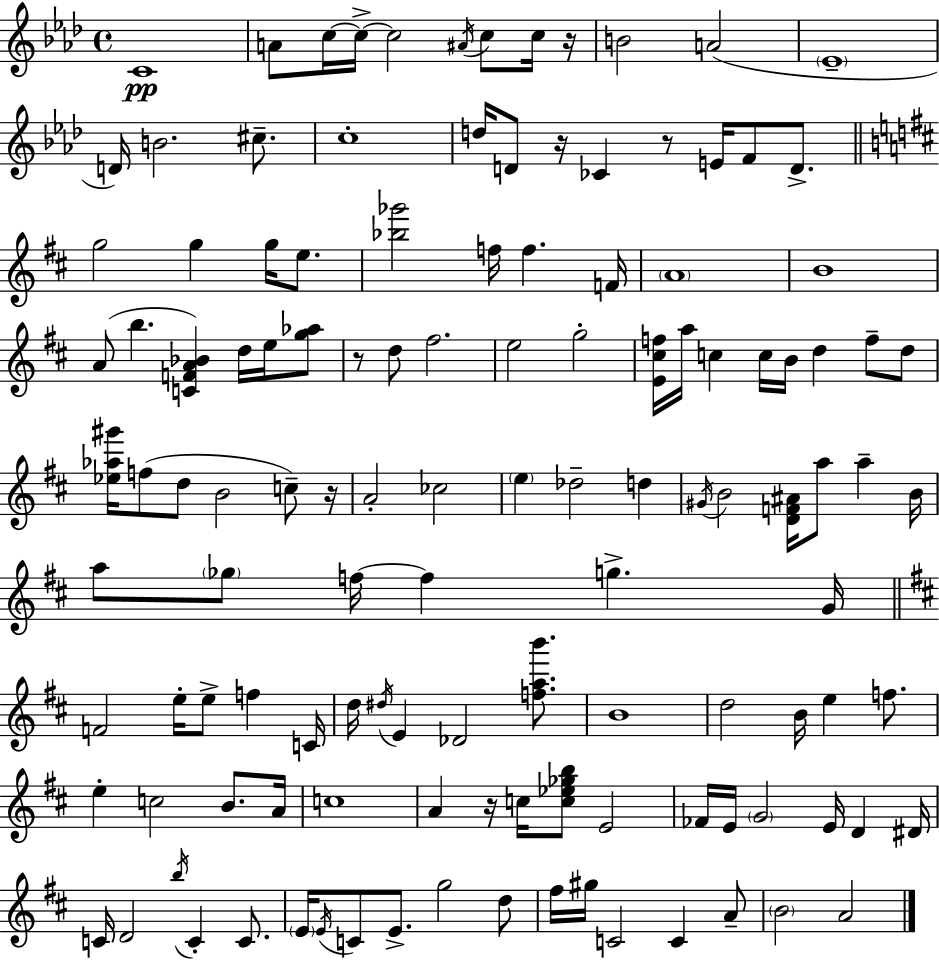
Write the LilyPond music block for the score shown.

{
  \clef treble
  \time 4/4
  \defaultTimeSignature
  \key aes \major
  c'1\pp | a'8 c''16~ c''16->~ c''2 \acciaccatura { ais'16 } c''8 c''16 r16 | b'2 a'2( | \parenthesize ees'1-- | \break d'16) b'2. cis''8.-- | c''1-. | d''16 d'8 r16 ces'4 r8 e'16 f'8 d'8.-> | \bar "||" \break \key d \major g''2 g''4 g''16 e''8. | <bes'' ges'''>2 f''16 f''4. f'16 | \parenthesize a'1 | b'1 | \break a'8( b''4. <c' f' a' bes'>4) d''16 e''16 <g'' aes''>8 | r8 d''8 fis''2. | e''2 g''2-. | <e' cis'' f''>16 a''16 c''4 c''16 b'16 d''4 f''8-- d''8 | \break <ees'' aes'' gis'''>16 f''8( d''8 b'2 c''8--) r16 | a'2-. ces''2 | \parenthesize e''4 des''2-- d''4 | \acciaccatura { gis'16 } b'2 <d' f' ais'>16 a''8 a''4-- b'16 | \break a''8 \parenthesize ges''8 f''16~ f''4 g''4.-> g'16 | \bar "||" \break \key b \minor f'2 e''16-. e''8-> f''4 c'16 | d''16 \acciaccatura { dis''16 } e'4 des'2 <f'' a'' b'''>8. | b'1 | d''2 b'16 e''4 f''8. | \break e''4-. c''2 b'8. a'16 | c''1 | a'4 r16 c''16 <c'' ees'' ges'' b''>8 e'2 | fes'16 e'16 \parenthesize g'2 e'16 d'4 dis'16 | \break c'16 d'2 \acciaccatura { b''16 } c'4-. c'8. | \parenthesize e'16 \acciaccatura { e'16 } c'8 e'8.-> g''2 d''8 | fis''16 gis''16 c'2 c'4 a'8-- | \parenthesize b'2 a'2 | \break \bar "|."
}